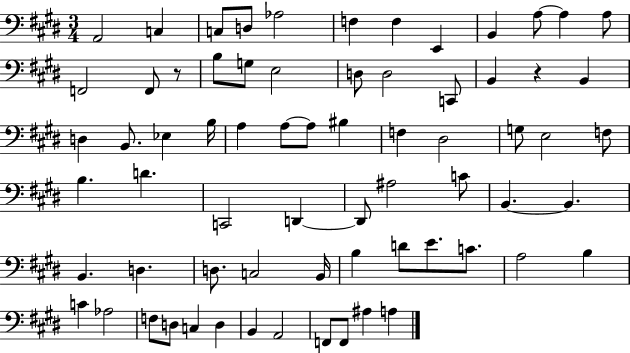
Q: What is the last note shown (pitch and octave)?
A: A3